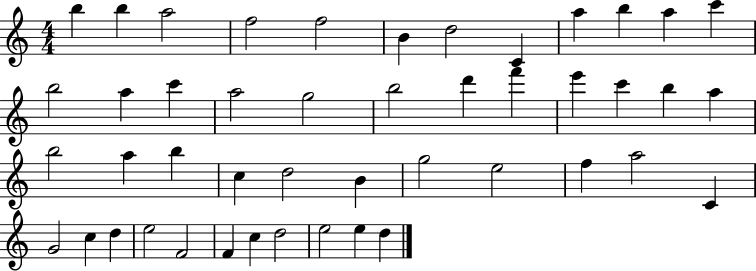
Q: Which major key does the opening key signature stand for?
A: C major